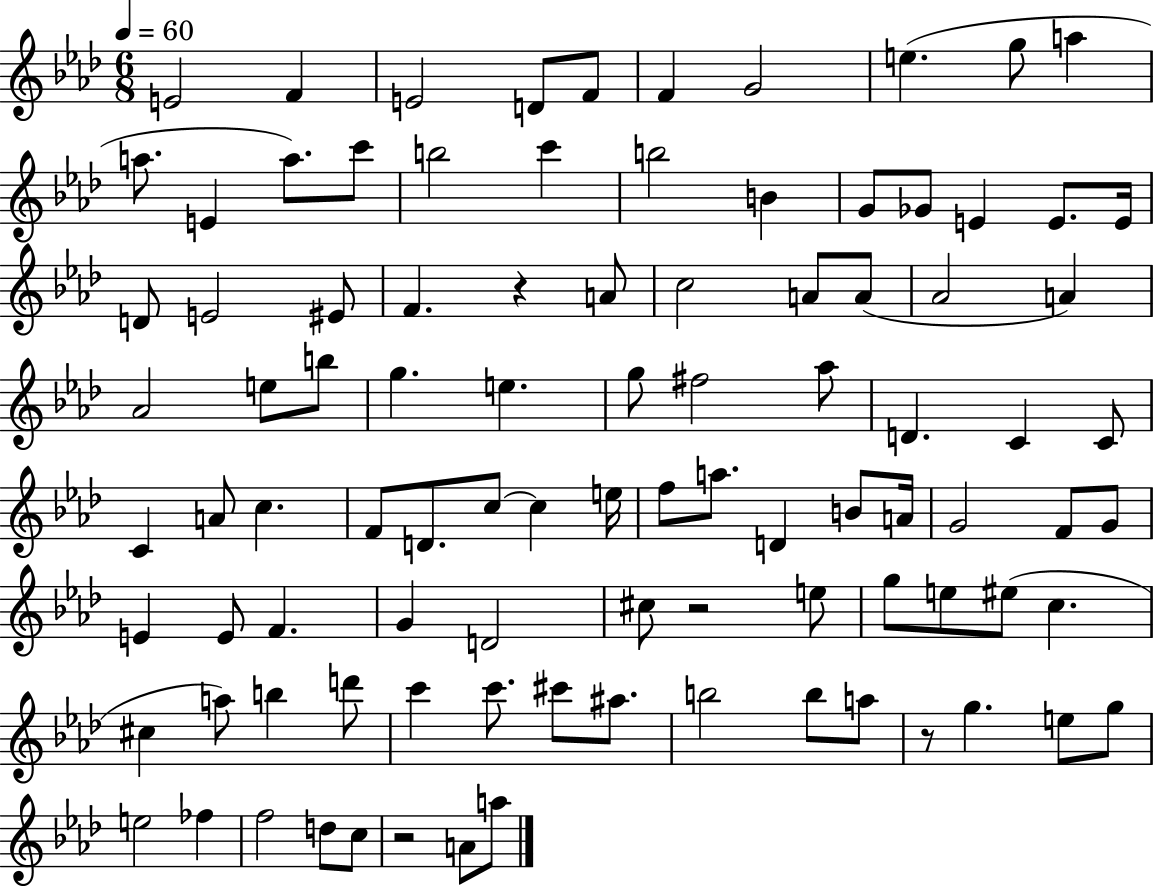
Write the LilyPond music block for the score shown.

{
  \clef treble
  \numericTimeSignature
  \time 6/8
  \key aes \major
  \tempo 4 = 60
  e'2 f'4 | e'2 d'8 f'8 | f'4 g'2 | e''4.( g''8 a''4 | \break a''8. e'4 a''8.) c'''8 | b''2 c'''4 | b''2 b'4 | g'8 ges'8 e'4 e'8. e'16 | \break d'8 e'2 eis'8 | f'4. r4 a'8 | c''2 a'8 a'8( | aes'2 a'4) | \break aes'2 e''8 b''8 | g''4. e''4. | g''8 fis''2 aes''8 | d'4. c'4 c'8 | \break c'4 a'8 c''4. | f'8 d'8. c''8~ c''4 e''16 | f''8 a''8. d'4 b'8 a'16 | g'2 f'8 g'8 | \break e'4 e'8 f'4. | g'4 d'2 | cis''8 r2 e''8 | g''8 e''8 eis''8( c''4. | \break cis''4 a''8) b''4 d'''8 | c'''4 c'''8. cis'''8 ais''8. | b''2 b''8 a''8 | r8 g''4. e''8 g''8 | \break e''2 fes''4 | f''2 d''8 c''8 | r2 a'8 a''8 | \bar "|."
}